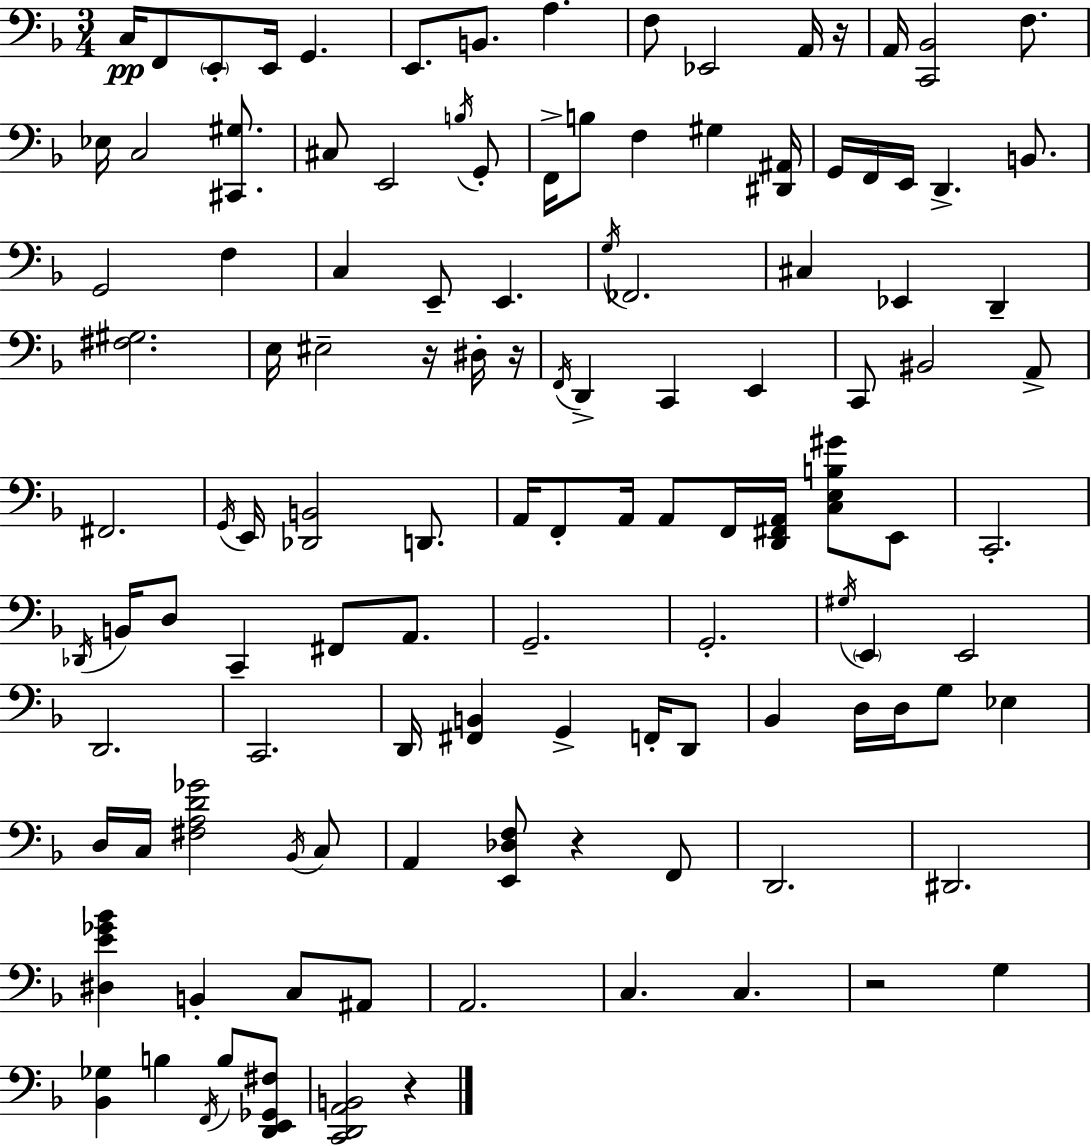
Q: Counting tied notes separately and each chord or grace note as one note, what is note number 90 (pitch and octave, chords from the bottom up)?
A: D3